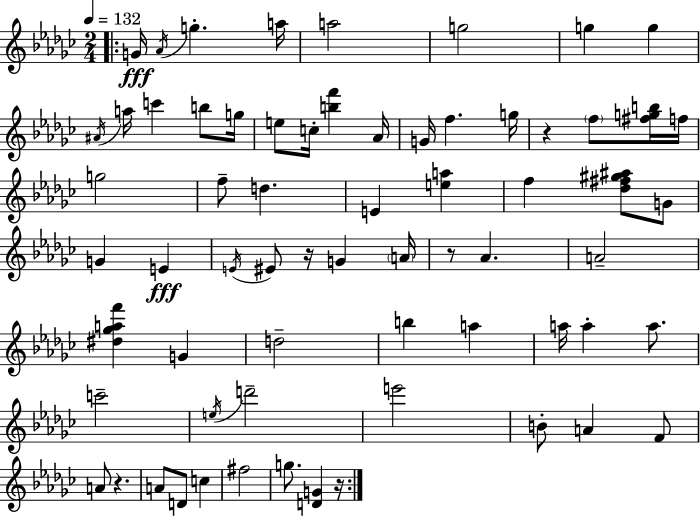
{
  \clef treble
  \numericTimeSignature
  \time 2/4
  \key ees \minor
  \tempo 4 = 132
  \repeat volta 2 { \bar ".|:" g'16\fff \acciaccatura { aes'16 } g''4.-. a''16 | a''2 | g''2 | g''4 g''4 | \break \acciaccatura { ais'16 } a''16 c'''4 b''8 g''16 | e''8 c''16-. <b'' f'''>4 aes'16 | g'16 f''4. g''16 | r4 \parenthesize f''8 <fis'' g'' b''>16 f''16 | \break g''2 | f''8-- d''4. | e'4 <e'' a''>4 | f''4 <des'' fis'' gis'' ais''>8 g'8 | \break g'4 e'4\fff | \acciaccatura { e'16 } eis'8 r16 g'4 \parenthesize a'16 | r8 aes'4. | a'2-- | \break <dis'' ges'' a'' f'''>4 g'4 | d''2-- | b''4 a''4 | a''16 a''4-. a''8. | \break c'''2-- | \acciaccatura { e''16 } d'''2-- | e'''2 | b'8-. a'4 f'8 | \break a'8 r4. | a'8 d'8 c''4 | fis''2 | g''8. <d' g'>4 r16 | \break }
}